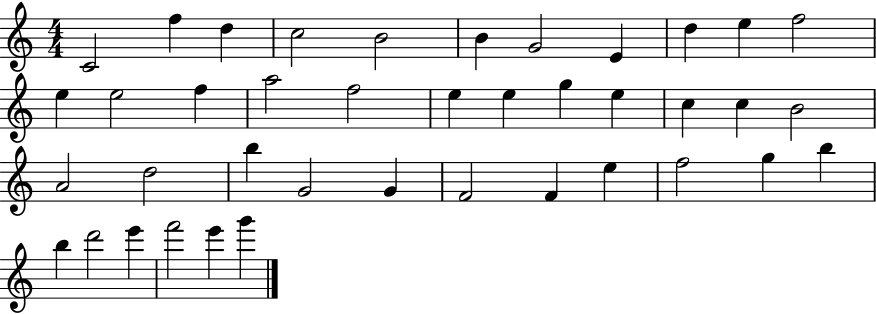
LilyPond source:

{
  \clef treble
  \numericTimeSignature
  \time 4/4
  \key c \major
  c'2 f''4 d''4 | c''2 b'2 | b'4 g'2 e'4 | d''4 e''4 f''2 | \break e''4 e''2 f''4 | a''2 f''2 | e''4 e''4 g''4 e''4 | c''4 c''4 b'2 | \break a'2 d''2 | b''4 g'2 g'4 | f'2 f'4 e''4 | f''2 g''4 b''4 | \break b''4 d'''2 e'''4 | f'''2 e'''4 g'''4 | \bar "|."
}